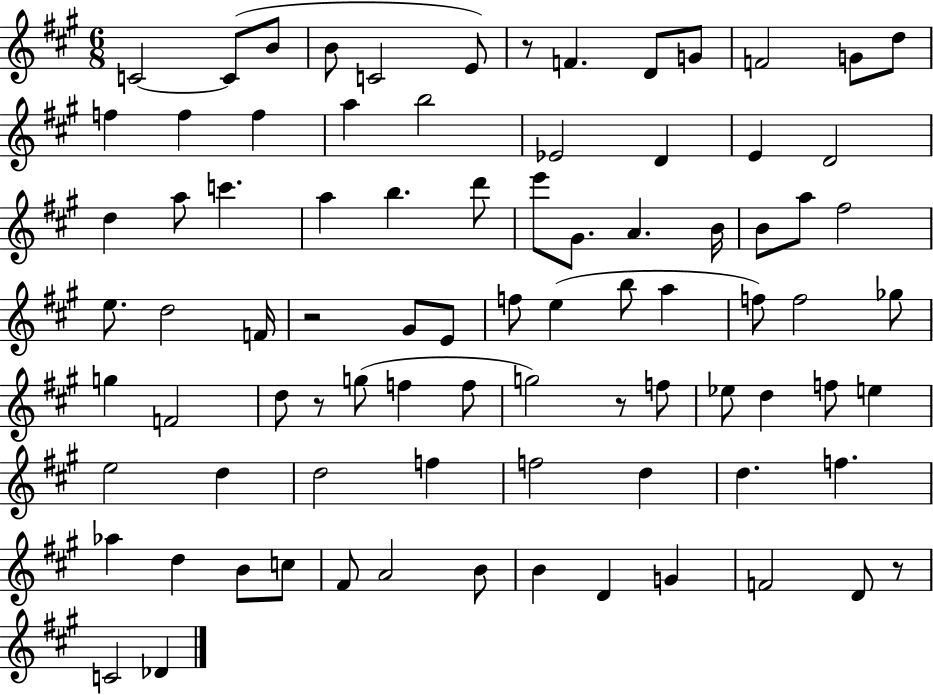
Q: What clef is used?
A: treble